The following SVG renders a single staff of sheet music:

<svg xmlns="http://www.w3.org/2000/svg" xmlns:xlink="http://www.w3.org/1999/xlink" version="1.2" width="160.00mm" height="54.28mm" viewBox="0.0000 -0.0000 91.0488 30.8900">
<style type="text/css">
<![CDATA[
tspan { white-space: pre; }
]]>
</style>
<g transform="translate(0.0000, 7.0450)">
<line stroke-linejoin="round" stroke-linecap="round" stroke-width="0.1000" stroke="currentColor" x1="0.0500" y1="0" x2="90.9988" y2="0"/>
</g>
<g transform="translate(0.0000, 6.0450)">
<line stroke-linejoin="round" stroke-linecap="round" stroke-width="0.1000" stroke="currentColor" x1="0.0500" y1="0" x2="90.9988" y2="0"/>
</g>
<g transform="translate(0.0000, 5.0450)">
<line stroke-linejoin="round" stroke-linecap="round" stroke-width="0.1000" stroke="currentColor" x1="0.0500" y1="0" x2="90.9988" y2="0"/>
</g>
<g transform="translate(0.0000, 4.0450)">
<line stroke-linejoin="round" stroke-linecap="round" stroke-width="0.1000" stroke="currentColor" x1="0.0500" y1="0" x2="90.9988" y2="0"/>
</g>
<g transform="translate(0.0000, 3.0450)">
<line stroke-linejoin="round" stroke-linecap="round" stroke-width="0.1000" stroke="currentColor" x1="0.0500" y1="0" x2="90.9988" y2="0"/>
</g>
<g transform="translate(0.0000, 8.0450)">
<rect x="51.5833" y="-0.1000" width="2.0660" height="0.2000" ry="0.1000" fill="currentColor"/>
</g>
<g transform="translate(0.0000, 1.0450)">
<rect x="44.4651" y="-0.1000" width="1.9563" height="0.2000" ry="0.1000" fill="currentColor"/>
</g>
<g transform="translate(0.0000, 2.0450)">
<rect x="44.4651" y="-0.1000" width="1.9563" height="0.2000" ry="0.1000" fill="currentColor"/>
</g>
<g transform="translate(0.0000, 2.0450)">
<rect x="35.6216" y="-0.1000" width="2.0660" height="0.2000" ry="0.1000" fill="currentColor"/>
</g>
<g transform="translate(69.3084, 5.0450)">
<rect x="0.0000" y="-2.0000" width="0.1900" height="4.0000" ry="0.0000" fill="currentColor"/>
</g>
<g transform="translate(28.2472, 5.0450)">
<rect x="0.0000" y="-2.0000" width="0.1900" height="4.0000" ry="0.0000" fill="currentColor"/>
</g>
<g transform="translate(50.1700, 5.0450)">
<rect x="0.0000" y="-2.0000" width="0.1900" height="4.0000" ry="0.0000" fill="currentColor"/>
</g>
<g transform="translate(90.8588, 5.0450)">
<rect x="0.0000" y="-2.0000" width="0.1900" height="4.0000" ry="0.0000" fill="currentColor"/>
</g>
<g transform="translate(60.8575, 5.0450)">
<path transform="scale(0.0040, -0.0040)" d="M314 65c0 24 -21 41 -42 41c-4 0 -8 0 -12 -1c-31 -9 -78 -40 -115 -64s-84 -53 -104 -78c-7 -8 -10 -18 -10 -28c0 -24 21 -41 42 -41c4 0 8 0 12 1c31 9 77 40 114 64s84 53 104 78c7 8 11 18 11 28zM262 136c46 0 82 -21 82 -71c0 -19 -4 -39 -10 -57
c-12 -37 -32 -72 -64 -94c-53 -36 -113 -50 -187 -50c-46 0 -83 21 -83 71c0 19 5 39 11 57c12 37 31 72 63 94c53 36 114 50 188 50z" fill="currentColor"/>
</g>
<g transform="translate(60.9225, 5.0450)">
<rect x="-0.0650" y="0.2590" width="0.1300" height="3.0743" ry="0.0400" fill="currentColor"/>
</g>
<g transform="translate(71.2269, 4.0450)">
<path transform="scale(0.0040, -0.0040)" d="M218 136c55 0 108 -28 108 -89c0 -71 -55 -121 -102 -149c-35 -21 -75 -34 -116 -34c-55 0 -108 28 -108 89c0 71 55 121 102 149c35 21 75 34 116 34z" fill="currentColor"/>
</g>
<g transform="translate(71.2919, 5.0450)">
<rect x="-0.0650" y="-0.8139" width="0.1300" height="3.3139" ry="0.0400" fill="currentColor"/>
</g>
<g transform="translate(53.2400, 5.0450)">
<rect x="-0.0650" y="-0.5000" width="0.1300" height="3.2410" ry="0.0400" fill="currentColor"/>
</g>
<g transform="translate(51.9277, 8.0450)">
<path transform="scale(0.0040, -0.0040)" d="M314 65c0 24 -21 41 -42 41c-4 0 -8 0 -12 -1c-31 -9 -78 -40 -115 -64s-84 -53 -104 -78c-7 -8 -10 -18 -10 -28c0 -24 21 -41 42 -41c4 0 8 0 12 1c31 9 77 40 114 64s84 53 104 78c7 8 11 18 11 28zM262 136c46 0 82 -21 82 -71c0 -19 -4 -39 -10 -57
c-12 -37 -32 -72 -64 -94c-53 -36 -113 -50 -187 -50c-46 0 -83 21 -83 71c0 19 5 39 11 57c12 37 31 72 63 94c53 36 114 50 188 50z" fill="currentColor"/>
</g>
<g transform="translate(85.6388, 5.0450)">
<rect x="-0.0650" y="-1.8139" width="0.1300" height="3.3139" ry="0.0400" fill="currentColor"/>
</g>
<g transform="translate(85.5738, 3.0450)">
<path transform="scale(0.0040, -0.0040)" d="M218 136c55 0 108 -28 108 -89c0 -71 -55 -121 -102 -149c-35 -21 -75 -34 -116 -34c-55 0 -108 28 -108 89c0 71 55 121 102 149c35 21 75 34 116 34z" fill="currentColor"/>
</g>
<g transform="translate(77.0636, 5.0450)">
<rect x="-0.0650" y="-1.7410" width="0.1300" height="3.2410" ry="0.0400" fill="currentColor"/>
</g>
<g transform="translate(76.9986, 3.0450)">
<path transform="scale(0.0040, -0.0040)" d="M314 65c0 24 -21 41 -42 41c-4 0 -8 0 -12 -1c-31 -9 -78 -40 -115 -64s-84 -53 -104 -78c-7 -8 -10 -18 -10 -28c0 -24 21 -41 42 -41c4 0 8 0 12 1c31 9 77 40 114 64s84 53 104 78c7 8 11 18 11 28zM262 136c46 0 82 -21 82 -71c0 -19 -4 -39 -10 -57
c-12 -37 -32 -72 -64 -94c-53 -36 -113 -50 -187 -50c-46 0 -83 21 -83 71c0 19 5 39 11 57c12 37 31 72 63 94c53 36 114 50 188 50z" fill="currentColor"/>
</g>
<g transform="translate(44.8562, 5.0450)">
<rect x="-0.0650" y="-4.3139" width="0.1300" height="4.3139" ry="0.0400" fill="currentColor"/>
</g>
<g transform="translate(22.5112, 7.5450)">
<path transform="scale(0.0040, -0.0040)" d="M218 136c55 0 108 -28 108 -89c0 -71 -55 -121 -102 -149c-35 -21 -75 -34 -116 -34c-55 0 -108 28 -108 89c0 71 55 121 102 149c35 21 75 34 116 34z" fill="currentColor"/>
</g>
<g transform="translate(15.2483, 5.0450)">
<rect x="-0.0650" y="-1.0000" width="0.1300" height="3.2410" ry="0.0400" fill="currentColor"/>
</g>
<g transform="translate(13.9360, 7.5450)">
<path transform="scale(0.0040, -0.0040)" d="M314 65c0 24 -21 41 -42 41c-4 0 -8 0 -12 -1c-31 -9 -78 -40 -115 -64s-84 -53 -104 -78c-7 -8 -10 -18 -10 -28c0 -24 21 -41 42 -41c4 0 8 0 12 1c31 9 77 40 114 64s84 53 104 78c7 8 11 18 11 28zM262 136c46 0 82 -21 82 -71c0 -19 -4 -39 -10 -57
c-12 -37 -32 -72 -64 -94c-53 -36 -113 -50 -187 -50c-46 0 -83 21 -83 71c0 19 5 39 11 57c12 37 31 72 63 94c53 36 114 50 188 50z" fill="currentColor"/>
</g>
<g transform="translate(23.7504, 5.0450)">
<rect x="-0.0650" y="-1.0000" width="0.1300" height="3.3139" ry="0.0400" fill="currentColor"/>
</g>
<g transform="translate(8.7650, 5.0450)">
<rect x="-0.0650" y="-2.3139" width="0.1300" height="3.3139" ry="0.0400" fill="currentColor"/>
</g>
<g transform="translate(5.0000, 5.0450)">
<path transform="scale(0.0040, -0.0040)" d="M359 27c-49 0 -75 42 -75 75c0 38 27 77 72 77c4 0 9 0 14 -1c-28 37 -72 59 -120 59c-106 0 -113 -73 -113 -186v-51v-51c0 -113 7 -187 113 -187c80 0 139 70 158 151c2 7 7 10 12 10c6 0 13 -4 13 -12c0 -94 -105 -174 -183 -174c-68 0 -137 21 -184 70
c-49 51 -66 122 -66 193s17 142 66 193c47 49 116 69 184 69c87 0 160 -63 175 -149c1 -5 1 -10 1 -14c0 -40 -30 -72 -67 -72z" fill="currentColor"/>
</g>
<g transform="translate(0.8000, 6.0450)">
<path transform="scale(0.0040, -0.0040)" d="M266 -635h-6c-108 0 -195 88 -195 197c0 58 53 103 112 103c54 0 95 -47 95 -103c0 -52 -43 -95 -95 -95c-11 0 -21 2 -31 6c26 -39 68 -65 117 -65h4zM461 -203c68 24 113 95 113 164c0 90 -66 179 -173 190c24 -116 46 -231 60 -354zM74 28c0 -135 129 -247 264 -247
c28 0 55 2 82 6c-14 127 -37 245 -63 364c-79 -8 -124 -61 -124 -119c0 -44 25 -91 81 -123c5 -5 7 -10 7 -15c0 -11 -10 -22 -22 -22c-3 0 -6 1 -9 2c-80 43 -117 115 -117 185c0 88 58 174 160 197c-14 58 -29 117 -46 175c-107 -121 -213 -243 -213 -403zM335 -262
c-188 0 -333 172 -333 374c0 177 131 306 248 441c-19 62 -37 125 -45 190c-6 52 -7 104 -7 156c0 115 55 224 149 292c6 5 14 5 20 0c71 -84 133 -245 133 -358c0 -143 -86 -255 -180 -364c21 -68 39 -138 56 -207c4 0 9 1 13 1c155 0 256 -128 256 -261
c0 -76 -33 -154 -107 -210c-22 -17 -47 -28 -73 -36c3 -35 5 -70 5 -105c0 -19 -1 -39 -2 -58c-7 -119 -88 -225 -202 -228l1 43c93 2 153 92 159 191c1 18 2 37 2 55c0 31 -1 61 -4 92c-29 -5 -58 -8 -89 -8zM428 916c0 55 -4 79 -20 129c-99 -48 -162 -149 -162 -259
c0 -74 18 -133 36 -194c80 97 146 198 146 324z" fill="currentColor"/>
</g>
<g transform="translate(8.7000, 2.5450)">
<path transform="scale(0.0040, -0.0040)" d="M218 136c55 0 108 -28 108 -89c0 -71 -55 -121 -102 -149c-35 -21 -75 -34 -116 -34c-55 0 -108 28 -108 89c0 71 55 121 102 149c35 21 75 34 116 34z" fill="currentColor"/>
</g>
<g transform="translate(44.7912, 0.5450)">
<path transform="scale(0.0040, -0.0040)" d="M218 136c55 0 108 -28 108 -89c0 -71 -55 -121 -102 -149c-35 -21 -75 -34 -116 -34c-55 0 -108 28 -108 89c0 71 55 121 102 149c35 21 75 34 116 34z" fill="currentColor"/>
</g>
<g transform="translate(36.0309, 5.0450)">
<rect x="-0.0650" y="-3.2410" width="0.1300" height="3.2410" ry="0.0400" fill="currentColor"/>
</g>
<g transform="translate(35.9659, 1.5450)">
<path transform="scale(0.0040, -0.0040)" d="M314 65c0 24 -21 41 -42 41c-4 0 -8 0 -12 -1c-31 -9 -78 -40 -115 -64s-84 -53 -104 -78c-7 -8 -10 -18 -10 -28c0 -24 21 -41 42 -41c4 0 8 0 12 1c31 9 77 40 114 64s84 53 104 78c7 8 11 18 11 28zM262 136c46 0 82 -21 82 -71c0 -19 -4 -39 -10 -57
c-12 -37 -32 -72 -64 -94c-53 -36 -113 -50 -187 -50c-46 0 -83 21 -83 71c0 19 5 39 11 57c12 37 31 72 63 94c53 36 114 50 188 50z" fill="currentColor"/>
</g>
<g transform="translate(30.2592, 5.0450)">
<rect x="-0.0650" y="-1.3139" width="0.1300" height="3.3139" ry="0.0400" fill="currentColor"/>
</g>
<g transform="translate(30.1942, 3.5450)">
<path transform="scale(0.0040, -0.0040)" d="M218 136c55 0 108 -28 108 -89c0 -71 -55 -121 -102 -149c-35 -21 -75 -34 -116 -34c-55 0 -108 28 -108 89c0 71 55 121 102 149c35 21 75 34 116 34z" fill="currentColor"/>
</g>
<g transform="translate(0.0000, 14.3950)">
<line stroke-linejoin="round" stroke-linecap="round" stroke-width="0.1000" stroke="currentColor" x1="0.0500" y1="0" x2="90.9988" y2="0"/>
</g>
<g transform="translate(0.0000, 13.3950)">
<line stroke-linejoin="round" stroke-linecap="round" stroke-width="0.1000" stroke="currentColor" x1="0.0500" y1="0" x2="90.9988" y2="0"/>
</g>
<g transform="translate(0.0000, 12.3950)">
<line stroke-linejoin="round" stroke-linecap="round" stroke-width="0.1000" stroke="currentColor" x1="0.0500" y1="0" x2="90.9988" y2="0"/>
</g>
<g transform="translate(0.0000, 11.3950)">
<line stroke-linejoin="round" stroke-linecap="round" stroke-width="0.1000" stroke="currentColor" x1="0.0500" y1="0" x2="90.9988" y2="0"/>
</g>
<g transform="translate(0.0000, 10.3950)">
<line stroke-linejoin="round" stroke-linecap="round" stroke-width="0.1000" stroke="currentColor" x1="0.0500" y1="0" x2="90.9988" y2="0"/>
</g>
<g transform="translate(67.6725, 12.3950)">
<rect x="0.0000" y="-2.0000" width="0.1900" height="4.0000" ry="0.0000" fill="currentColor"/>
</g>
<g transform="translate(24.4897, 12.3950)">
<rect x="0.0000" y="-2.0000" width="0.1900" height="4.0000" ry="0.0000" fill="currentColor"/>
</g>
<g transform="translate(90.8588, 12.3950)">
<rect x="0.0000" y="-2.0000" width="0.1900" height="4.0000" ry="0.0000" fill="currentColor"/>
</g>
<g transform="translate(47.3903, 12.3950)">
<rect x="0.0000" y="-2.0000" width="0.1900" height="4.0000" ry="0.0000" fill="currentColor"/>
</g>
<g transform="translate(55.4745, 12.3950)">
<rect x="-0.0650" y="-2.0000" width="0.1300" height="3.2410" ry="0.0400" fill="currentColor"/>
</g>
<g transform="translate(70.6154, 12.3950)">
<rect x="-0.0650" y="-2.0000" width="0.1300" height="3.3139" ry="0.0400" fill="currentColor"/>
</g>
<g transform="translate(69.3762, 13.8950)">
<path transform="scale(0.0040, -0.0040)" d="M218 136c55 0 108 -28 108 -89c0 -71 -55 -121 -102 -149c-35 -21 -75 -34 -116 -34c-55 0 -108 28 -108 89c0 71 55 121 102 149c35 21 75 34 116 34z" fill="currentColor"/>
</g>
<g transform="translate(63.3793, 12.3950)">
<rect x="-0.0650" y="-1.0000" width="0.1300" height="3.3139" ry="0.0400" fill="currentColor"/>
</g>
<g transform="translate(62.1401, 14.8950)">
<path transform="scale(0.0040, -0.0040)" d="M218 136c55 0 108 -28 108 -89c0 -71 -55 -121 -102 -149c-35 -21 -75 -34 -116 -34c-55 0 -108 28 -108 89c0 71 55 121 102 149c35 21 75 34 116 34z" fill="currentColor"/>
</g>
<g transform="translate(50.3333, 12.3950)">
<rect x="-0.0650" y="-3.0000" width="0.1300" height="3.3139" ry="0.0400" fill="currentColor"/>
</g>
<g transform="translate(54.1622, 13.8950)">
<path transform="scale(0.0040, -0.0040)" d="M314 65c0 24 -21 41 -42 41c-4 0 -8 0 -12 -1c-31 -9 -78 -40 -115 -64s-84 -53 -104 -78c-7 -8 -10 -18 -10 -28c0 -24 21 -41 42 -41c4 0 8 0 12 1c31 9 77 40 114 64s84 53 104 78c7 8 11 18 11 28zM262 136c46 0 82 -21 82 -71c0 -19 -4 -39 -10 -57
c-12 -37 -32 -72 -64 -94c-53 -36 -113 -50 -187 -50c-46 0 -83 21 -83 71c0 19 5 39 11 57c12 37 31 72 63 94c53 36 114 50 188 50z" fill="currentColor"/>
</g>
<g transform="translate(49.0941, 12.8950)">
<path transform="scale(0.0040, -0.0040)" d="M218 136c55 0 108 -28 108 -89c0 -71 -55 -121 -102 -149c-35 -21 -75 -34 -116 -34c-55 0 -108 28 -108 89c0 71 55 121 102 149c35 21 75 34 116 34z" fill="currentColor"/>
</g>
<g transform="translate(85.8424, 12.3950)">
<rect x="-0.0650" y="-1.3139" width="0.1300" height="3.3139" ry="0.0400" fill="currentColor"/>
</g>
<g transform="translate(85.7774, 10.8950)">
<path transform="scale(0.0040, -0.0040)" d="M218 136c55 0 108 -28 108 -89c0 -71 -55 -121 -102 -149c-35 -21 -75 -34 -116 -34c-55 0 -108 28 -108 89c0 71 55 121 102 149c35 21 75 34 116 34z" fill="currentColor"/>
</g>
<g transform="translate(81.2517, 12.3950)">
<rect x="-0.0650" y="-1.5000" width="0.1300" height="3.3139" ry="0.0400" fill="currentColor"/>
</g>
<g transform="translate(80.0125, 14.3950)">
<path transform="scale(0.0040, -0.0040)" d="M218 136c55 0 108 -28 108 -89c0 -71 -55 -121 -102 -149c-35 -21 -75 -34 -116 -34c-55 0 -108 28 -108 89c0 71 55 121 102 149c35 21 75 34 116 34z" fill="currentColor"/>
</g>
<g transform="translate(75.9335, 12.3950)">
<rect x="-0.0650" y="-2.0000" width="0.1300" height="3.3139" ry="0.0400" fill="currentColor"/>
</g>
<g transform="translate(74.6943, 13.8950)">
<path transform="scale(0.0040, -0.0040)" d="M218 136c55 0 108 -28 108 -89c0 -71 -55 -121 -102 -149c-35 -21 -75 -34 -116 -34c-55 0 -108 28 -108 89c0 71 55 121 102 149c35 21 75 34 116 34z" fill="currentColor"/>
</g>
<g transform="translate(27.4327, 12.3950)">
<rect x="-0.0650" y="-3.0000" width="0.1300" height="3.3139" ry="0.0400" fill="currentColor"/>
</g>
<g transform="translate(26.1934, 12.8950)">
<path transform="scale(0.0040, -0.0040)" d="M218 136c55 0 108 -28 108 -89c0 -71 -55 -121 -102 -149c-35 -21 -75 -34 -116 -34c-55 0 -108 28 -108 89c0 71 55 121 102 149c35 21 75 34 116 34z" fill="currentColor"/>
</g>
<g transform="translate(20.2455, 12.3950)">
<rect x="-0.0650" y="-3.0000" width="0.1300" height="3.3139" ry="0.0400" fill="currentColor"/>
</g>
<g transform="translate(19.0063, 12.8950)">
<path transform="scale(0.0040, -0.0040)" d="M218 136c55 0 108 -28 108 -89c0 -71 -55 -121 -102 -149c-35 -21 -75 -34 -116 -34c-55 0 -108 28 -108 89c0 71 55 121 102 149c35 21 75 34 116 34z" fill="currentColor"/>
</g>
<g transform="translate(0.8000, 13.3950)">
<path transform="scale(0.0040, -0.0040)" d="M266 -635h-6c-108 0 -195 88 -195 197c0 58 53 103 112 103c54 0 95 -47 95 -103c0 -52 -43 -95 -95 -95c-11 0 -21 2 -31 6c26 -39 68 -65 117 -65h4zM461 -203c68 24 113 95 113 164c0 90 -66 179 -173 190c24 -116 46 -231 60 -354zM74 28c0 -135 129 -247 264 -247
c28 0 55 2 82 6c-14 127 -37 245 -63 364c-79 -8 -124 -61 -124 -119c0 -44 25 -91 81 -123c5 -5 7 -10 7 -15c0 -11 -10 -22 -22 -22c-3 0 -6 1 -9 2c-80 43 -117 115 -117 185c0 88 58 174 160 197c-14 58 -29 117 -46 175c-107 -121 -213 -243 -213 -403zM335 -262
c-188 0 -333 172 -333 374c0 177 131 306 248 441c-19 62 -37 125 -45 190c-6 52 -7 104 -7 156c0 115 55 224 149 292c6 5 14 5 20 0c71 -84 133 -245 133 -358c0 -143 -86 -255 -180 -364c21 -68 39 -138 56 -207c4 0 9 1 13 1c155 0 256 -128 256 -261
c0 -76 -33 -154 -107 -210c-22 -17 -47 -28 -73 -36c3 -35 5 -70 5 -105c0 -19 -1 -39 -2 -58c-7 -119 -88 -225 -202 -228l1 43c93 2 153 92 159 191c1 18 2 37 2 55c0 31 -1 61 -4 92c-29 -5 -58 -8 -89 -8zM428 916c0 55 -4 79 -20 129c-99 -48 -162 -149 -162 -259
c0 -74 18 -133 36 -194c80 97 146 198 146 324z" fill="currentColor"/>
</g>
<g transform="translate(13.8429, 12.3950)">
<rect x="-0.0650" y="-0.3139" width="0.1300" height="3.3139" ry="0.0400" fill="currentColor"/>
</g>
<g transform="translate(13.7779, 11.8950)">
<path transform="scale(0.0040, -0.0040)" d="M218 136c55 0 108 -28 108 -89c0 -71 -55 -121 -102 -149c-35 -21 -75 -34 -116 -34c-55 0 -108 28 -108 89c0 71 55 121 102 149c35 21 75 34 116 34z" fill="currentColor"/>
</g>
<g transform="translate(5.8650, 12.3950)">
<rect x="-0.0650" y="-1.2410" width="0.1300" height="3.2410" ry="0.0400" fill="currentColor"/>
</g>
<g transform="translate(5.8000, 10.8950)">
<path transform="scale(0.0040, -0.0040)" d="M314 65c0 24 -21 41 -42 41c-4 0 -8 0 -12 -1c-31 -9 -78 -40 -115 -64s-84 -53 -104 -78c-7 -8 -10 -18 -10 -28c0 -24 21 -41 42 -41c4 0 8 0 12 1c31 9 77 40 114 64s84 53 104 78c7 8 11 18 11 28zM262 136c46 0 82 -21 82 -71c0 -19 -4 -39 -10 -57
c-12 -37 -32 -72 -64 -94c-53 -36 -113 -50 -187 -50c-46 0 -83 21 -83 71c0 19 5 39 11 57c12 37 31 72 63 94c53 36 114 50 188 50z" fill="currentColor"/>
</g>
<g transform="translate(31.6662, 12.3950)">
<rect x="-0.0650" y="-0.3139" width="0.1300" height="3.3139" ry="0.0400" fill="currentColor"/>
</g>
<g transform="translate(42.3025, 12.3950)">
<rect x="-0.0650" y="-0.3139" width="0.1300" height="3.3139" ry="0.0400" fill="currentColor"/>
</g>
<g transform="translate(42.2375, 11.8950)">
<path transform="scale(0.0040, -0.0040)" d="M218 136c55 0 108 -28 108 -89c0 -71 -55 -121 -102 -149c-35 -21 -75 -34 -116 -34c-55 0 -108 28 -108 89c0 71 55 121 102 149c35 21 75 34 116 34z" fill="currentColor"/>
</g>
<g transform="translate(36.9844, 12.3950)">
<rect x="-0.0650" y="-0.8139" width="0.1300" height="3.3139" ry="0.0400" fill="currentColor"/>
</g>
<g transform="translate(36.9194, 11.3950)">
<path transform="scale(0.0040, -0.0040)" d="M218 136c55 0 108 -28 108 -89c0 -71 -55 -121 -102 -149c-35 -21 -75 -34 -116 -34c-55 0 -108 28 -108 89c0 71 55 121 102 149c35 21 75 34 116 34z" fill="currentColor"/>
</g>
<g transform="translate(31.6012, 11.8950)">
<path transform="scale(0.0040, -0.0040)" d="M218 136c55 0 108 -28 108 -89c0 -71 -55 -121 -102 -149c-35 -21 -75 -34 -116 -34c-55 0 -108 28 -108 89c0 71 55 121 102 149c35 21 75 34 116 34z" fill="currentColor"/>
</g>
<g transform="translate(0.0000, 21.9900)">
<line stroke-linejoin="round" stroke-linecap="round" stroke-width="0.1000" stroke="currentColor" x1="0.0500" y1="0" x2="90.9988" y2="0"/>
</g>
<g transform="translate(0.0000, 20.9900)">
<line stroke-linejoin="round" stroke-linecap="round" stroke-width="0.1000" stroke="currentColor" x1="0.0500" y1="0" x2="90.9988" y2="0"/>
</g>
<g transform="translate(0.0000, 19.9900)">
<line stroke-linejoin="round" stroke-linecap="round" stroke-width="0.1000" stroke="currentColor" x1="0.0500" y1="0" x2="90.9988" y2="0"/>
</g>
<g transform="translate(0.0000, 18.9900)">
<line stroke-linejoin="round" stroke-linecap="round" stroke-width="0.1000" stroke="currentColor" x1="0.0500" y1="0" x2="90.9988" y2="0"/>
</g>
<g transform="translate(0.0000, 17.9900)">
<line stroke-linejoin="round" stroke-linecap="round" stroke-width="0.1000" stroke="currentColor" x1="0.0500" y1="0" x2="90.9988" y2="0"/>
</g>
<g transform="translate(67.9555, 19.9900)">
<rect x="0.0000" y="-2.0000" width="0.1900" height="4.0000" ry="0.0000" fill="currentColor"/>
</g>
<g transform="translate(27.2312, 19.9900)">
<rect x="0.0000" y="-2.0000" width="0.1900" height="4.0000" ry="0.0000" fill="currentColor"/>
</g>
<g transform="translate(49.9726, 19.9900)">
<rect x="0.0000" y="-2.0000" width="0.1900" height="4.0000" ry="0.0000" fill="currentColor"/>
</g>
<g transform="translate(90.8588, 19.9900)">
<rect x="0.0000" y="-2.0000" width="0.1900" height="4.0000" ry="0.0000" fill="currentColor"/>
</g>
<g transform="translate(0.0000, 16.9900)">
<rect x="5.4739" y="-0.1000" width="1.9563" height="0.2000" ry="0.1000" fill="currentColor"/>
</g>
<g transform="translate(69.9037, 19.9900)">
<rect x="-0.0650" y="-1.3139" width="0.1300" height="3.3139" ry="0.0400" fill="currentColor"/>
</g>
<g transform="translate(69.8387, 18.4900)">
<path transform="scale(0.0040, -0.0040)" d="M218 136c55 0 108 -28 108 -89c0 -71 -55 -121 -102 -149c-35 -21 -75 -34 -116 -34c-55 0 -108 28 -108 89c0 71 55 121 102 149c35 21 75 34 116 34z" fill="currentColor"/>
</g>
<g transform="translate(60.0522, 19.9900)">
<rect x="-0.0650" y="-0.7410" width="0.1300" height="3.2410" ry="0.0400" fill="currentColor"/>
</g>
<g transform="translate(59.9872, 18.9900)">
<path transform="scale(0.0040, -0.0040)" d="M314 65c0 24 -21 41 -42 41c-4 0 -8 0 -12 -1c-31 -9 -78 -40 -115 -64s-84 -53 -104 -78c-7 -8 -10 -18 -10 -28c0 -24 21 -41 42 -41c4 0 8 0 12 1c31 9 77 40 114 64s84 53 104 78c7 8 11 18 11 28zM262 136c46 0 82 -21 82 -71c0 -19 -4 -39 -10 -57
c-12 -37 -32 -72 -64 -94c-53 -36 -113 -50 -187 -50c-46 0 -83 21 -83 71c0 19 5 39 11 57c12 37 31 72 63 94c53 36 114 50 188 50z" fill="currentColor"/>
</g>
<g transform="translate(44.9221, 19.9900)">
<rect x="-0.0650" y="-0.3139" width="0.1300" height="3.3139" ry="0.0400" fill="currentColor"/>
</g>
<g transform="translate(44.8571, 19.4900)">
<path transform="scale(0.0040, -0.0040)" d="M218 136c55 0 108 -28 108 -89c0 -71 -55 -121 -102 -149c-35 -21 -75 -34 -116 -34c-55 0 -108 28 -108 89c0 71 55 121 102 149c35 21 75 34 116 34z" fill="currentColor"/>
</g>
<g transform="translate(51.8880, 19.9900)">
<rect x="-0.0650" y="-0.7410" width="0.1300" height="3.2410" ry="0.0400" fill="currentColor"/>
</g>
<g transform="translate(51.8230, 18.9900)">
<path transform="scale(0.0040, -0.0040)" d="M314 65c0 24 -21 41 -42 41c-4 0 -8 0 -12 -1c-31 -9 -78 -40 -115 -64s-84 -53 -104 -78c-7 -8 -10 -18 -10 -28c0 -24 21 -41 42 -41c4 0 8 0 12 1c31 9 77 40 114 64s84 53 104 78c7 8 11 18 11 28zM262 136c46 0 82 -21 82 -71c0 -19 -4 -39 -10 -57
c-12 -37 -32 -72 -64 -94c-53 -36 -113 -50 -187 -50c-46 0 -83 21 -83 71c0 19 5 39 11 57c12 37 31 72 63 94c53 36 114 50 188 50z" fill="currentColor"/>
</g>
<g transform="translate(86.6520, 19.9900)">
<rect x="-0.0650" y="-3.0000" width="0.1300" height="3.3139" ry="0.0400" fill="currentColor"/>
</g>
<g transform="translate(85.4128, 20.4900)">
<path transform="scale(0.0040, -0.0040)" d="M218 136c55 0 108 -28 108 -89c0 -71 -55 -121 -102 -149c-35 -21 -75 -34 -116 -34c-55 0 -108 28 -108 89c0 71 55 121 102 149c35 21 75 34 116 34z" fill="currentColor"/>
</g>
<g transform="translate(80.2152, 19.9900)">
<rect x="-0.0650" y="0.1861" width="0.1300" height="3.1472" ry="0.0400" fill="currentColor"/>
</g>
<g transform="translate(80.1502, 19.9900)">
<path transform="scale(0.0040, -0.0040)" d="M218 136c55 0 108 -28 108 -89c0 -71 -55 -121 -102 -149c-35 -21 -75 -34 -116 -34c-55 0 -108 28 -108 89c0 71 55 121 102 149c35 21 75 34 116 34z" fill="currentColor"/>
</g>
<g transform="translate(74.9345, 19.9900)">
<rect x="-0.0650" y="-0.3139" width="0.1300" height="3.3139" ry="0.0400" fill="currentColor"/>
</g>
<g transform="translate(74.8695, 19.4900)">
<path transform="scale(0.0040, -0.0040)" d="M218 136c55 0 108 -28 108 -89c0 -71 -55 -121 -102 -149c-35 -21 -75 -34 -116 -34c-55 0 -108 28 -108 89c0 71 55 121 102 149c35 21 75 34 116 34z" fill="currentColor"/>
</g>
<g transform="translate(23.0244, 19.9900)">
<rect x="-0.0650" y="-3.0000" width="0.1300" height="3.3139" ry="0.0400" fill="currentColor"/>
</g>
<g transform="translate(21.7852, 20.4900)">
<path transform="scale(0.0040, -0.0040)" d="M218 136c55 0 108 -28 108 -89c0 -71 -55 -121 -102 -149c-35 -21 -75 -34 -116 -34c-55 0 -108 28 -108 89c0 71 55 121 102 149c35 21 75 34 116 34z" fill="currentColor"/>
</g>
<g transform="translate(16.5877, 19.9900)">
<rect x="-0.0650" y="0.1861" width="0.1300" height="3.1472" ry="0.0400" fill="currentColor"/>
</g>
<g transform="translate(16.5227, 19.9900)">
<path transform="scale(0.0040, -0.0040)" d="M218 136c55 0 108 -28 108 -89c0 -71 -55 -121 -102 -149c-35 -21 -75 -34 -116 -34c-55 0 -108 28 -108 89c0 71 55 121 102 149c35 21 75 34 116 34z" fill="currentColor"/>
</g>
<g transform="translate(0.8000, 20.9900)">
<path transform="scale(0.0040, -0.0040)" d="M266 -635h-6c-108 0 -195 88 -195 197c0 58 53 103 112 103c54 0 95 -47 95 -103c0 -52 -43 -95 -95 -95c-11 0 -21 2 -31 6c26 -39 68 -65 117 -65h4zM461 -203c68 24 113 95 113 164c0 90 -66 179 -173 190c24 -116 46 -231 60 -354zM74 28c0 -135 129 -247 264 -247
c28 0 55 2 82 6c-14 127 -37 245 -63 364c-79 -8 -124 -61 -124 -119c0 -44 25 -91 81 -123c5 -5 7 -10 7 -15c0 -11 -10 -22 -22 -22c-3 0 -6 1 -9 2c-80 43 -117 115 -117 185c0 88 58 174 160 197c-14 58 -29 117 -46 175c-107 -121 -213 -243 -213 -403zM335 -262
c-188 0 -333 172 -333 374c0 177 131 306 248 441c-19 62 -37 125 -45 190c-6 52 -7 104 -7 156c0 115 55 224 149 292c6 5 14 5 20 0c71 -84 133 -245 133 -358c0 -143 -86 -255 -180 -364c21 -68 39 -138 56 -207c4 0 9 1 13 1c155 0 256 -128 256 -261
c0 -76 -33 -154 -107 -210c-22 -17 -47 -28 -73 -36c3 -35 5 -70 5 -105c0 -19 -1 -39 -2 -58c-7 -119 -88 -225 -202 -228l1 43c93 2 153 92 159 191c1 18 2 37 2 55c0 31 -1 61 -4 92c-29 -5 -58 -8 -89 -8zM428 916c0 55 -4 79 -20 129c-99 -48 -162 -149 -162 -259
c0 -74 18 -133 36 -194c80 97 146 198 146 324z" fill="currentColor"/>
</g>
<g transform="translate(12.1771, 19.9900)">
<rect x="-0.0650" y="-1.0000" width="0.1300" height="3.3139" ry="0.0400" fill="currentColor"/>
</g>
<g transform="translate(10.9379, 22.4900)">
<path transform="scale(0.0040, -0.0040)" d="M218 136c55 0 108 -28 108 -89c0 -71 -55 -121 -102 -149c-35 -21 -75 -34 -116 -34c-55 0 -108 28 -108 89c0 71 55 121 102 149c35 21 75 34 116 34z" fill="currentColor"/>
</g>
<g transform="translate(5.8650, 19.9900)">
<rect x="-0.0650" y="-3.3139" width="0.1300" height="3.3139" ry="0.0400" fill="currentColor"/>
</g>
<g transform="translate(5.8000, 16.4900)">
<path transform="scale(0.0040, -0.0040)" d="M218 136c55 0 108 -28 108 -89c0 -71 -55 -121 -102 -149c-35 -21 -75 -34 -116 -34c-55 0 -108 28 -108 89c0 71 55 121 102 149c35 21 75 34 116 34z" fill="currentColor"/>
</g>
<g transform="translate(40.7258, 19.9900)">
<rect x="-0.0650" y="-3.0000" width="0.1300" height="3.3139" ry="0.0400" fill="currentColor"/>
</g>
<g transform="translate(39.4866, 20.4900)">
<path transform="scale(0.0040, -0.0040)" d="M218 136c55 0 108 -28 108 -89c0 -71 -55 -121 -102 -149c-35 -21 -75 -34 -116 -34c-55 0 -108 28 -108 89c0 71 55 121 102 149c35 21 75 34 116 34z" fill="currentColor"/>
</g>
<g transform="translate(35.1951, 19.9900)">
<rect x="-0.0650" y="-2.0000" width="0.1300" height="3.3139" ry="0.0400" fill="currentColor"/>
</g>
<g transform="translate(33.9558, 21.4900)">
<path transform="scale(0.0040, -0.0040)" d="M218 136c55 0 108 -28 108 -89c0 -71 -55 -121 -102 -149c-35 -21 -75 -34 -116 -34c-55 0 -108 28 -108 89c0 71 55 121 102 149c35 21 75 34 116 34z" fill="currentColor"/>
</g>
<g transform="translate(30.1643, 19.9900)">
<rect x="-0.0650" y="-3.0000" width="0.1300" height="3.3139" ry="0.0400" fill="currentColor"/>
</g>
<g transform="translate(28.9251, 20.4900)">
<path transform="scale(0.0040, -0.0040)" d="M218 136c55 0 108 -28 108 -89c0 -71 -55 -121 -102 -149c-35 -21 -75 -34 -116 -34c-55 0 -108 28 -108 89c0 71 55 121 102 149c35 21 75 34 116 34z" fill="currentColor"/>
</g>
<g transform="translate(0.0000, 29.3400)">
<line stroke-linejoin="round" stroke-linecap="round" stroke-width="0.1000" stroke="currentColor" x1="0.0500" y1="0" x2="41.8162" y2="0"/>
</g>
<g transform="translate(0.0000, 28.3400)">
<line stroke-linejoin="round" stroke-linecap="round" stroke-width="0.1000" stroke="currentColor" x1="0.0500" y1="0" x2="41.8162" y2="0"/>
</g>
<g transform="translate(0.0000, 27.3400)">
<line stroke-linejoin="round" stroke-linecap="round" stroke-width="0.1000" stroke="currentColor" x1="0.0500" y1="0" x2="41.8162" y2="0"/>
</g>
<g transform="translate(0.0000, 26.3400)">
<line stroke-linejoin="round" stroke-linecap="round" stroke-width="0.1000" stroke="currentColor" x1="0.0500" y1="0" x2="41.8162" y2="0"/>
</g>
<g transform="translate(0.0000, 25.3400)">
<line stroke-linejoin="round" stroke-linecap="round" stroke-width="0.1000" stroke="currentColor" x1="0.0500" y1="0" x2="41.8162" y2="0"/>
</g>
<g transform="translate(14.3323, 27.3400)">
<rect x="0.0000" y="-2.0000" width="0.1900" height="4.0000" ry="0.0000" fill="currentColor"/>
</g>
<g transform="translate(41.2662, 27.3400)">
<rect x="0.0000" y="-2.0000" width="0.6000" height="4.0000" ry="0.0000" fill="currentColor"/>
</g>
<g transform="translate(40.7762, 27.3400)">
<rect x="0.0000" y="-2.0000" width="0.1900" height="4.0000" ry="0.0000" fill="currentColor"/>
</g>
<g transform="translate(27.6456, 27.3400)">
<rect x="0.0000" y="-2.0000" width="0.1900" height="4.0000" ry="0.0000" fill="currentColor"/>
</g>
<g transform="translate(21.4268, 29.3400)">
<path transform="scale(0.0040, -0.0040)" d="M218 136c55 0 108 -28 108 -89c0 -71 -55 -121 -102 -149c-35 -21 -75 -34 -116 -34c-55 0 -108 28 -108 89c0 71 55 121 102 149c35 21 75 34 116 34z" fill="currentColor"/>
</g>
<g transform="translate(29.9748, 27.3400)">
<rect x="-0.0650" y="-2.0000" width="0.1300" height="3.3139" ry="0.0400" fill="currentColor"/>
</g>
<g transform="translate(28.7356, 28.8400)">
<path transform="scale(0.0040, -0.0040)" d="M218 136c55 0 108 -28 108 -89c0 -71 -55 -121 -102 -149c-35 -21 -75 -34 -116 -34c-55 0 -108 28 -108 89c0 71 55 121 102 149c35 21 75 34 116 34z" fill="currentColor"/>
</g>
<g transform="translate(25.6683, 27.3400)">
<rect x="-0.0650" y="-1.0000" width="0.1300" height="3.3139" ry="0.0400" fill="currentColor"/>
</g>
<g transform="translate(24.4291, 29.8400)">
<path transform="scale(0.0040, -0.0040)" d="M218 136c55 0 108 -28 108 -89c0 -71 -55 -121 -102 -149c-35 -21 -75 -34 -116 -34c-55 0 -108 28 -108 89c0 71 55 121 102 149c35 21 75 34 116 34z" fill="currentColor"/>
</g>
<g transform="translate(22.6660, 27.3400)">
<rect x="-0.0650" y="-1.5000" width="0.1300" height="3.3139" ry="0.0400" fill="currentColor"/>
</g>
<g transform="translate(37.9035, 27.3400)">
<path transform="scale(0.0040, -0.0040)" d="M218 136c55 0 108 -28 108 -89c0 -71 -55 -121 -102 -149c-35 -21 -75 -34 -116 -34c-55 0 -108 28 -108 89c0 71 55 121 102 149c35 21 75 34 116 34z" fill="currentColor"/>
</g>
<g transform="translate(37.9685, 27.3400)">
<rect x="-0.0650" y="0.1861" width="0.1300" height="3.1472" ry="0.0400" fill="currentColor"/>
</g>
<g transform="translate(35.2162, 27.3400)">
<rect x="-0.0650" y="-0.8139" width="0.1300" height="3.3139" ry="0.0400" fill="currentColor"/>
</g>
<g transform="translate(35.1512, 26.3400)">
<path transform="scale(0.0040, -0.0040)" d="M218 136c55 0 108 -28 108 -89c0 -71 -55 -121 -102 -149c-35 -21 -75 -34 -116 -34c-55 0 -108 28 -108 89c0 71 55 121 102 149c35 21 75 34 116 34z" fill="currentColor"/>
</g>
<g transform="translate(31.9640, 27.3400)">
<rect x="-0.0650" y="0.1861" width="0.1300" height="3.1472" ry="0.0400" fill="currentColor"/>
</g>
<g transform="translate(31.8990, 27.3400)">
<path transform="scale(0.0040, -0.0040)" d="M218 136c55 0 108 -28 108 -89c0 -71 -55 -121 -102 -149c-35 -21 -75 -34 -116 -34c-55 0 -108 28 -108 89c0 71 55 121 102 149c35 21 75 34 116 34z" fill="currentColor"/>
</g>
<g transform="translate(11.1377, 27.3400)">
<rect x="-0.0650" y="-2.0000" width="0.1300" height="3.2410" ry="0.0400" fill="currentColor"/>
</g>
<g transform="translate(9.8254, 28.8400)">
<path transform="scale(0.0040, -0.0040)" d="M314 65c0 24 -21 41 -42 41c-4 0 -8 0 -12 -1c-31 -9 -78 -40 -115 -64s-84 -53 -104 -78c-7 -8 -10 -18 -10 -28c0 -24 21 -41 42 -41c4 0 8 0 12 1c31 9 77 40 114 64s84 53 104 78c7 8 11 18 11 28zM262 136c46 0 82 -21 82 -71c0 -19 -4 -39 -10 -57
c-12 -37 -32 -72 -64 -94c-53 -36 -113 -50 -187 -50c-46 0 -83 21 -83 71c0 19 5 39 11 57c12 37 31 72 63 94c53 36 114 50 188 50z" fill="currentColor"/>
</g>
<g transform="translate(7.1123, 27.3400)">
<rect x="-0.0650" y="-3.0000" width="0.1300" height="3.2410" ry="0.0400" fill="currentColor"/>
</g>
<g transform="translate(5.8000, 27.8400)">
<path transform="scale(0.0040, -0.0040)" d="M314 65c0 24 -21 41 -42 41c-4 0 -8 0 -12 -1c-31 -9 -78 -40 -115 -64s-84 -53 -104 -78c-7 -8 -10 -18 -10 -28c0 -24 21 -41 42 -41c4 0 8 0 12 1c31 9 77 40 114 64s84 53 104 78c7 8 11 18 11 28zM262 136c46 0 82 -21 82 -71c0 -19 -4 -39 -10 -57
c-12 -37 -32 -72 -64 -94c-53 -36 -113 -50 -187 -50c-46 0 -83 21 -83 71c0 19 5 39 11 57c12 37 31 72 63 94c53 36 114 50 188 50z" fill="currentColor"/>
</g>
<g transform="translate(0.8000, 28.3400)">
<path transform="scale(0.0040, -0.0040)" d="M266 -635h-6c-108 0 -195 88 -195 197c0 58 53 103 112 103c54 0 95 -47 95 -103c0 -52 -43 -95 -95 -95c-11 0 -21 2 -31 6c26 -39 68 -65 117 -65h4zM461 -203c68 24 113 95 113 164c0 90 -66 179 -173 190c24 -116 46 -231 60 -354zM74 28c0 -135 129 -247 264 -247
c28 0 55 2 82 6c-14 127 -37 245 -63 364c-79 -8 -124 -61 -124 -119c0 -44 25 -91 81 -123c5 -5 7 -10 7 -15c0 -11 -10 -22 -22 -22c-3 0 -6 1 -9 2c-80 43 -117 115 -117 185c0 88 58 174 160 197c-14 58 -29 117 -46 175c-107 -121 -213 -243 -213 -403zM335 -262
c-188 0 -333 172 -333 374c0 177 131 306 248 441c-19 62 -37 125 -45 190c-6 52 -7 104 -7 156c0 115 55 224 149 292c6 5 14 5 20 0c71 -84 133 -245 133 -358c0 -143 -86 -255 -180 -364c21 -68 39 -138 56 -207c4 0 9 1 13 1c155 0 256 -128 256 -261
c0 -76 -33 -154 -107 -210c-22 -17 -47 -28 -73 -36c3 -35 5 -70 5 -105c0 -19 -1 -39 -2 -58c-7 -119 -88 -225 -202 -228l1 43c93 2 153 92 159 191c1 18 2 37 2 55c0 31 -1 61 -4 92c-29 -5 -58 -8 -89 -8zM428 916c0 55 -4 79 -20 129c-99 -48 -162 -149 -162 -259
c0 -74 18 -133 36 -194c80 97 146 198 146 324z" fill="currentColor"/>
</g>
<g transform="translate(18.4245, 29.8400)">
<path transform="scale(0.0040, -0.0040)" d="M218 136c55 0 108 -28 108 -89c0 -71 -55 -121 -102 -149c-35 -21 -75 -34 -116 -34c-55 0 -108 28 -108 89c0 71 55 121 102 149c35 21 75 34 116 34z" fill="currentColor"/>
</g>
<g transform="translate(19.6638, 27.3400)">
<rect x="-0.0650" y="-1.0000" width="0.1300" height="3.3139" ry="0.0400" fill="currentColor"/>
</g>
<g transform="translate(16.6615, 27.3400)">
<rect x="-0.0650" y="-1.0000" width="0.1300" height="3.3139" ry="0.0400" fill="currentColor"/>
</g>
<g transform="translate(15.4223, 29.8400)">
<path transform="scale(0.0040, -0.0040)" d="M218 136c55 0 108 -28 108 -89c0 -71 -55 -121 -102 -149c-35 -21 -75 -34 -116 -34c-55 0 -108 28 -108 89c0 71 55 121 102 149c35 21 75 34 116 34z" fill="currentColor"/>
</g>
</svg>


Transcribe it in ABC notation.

X:1
T:
M:C
L:1/8
K:C
g2 D4 D2 | e2 b4 d'2 | C4 B4 | d2 f4 f2 |
e4 c2 A2 | A2 c2 d2 c2 | A2 F4 D2 | F2 F2 E2 e2 |
b2 D2 B2 A2 | A2 F2 A2 c2 | d4 d4 | e2 c2 B2 A2 |
A4 F4 | D2 D2 E2 D2 | F2 B2 d2 B2 |]